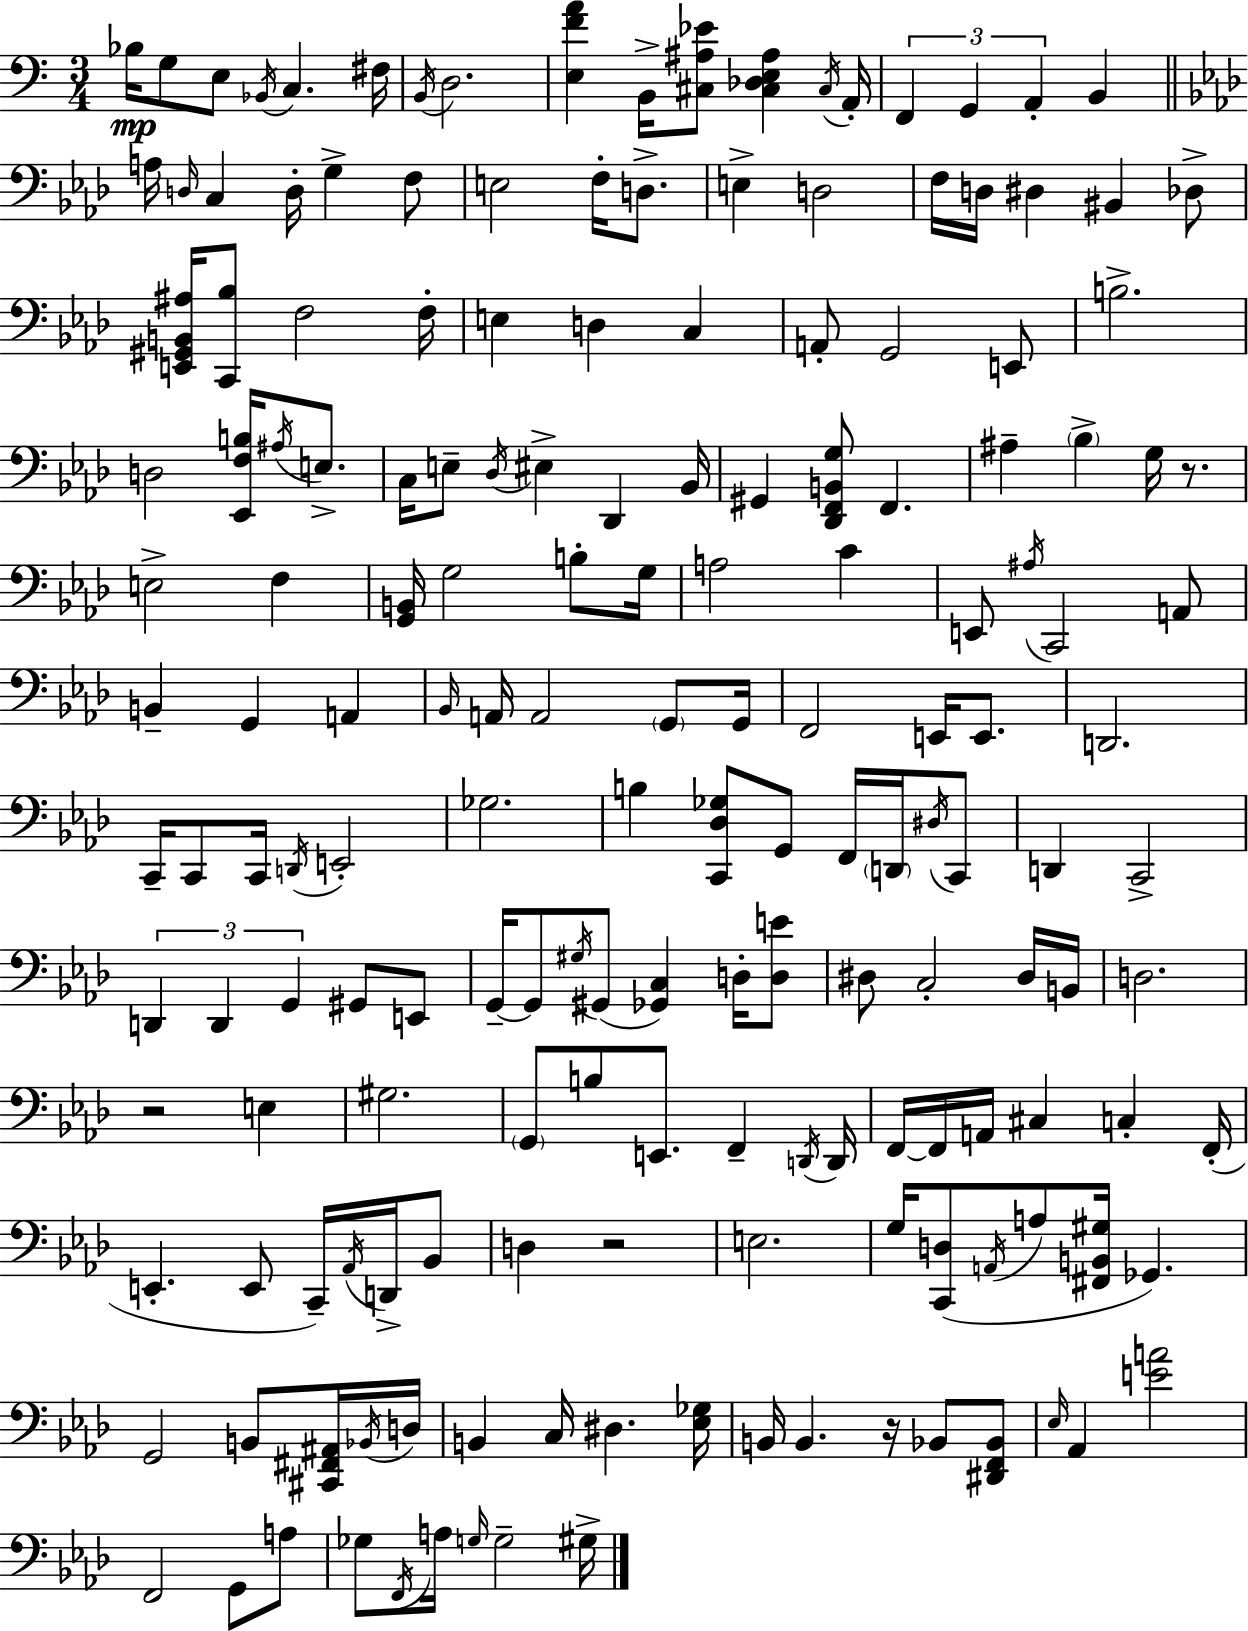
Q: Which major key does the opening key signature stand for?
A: C major